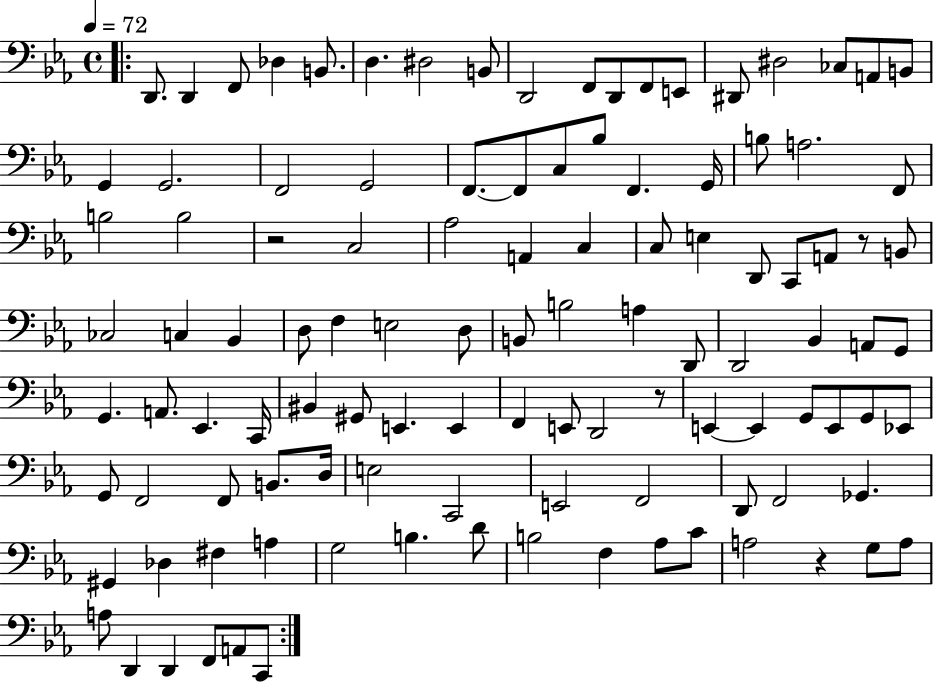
D2/e. D2/q F2/e Db3/q B2/e. D3/q. D#3/h B2/e D2/h F2/e D2/e F2/e E2/e D#2/e D#3/h Cb3/e A2/e B2/e G2/q G2/h. F2/h G2/h F2/e. F2/e C3/e Bb3/e F2/q. G2/s B3/e A3/h. F2/e B3/h B3/h R/h C3/h Ab3/h A2/q C3/q C3/e E3/q D2/e C2/e A2/e R/e B2/e Cb3/h C3/q Bb2/q D3/e F3/q E3/h D3/e B2/e B3/h A3/q D2/e D2/h Bb2/q A2/e G2/e G2/q. A2/e. Eb2/q. C2/s B#2/q G#2/e E2/q. E2/q F2/q E2/e D2/h R/e E2/q E2/q G2/e E2/e G2/e Eb2/e G2/e F2/h F2/e B2/e. D3/s E3/h C2/h E2/h F2/h D2/e F2/h Gb2/q. G#2/q Db3/q F#3/q A3/q G3/h B3/q. D4/e B3/h F3/q Ab3/e C4/e A3/h R/q G3/e A3/e A3/e D2/q D2/q F2/e A2/e C2/e